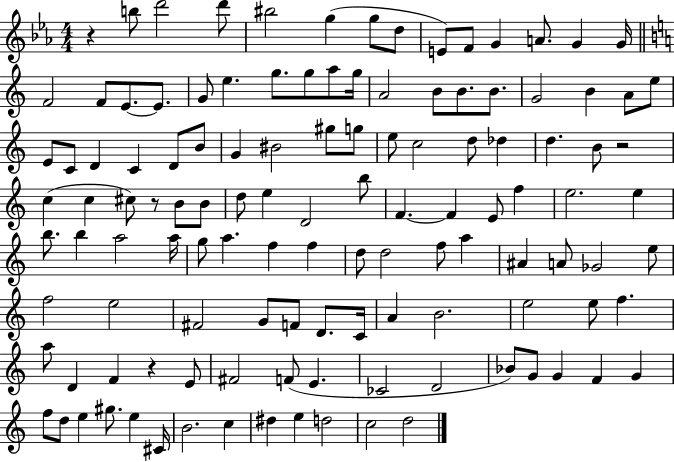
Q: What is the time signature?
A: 4/4